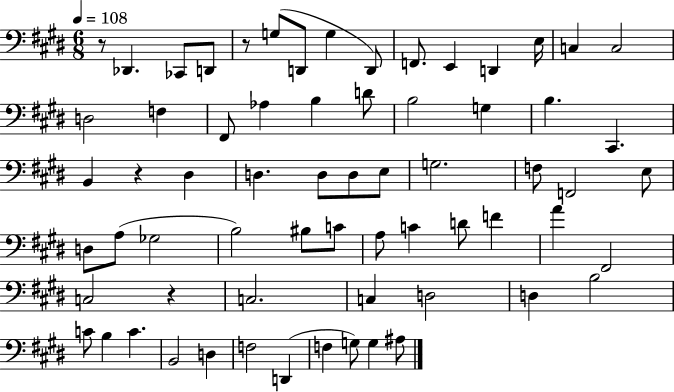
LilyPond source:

{
  \clef bass
  \numericTimeSignature
  \time 6/8
  \key e \major
  \tempo 4 = 108
  r8 des,4. ces,8 d,8 | r8 g8( d,8 g4 d,8) | f,8. e,4 d,4 e16 | c4 c2 | \break d2 f4 | fis,8 aes4 b4 d'8 | b2 g4 | b4. cis,4. | \break b,4 r4 dis4 | d4. d8 d8 e8 | g2. | f8 f,2 e8 | \break d8 a8( ges2 | b2) bis8 c'8 | a8 c'4 d'8 f'4 | a'4 fis,2 | \break c2 r4 | c2. | c4 d2 | d4 b2 | \break c'8 b4 c'4. | b,2 d4 | f2 d,4( | f4 g8) g4 ais8 | \break \bar "|."
}